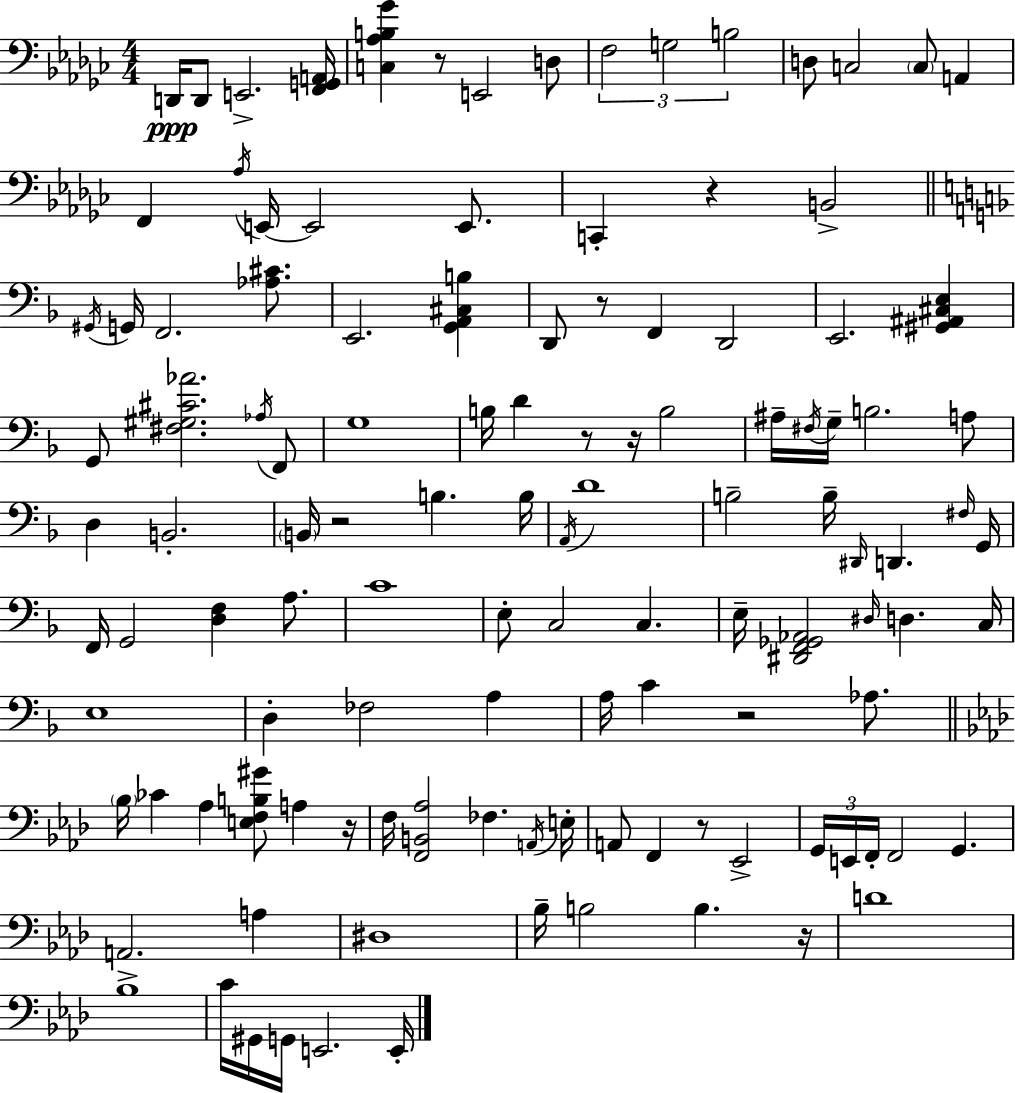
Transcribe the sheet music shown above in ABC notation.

X:1
T:
M:4/4
L:1/8
K:Ebm clef=bass
!ppp!=D,,/2 =D,, !accent!=E,,6 [F,,=G,,=A,,]/2 | [=C,A,=B,G]2 z =E,,4 =D, | (3F,4 =G,4 =B,4 | =D, =C,4 =C, =A,,2 |
F,,2 {/A,/2} =E,,/2- =E,,4 =E,,3/2 | .=C,,2 z2 !accent!=B,,4 ||
K:F clef=bass
{/^G,,/2} =G,,/2 F,,6 [_A,^C]3/2 | E,,6 [G,,A,,^C,=B,]2 | D,, z F,,2 D,,4 | E,,6 [^G,,^A,,^C,E,]2 |
G,, [^F,^G,^C_A]6 {/_A,/2} =F,, | G,8 | =B,/2 D2 z z/2 =B,4 | !tenuto!^A,/2 {/^F,/2} !tenuto!G,/2 =B,6 =A, |
D,2 .=B,,6 | =B,,/2 z4 =B,3 =B,/2 | {/A,,/2} D8 | !tenuto!=B,4 !tenuto!=B,/2 {^D,,/2} =D,,3 {^F,/2} G,,/2 |
F,,/2 G,,4 [D,F,]2 A,3/2 | C8 | .E, C,4 C,3 | !tenuto!E,/2 [^D,,F,,_G,,_A,,]4 {^D,/2} =D,3 C,/2 |
E,8 | .D,2 _F,4 A,2 | A,/2 C2 z4 _A,3/2 ||
K:Fm clef=bass
B,/2 _C2 A,2 [=E,F,=B,^G] =A,2 z/2 | F,/2 [F,,=B,,A,]4 _F,3 {/=A,,/2} .=E,/2 | =A,, F,,2 z !accent!E,,4 | (3G,,/2 =E,,/2 .F,,/2 F,,4 G,,3 |
=A,,6 =A,2 | ^D,8 | !tenuto!B,/2 =B,4 =B,3 z/2 | =D8 |
!accent!B,8 | C/2 ^G,,/2 =G,,/2 =E,,6 .=E,,/2 |]